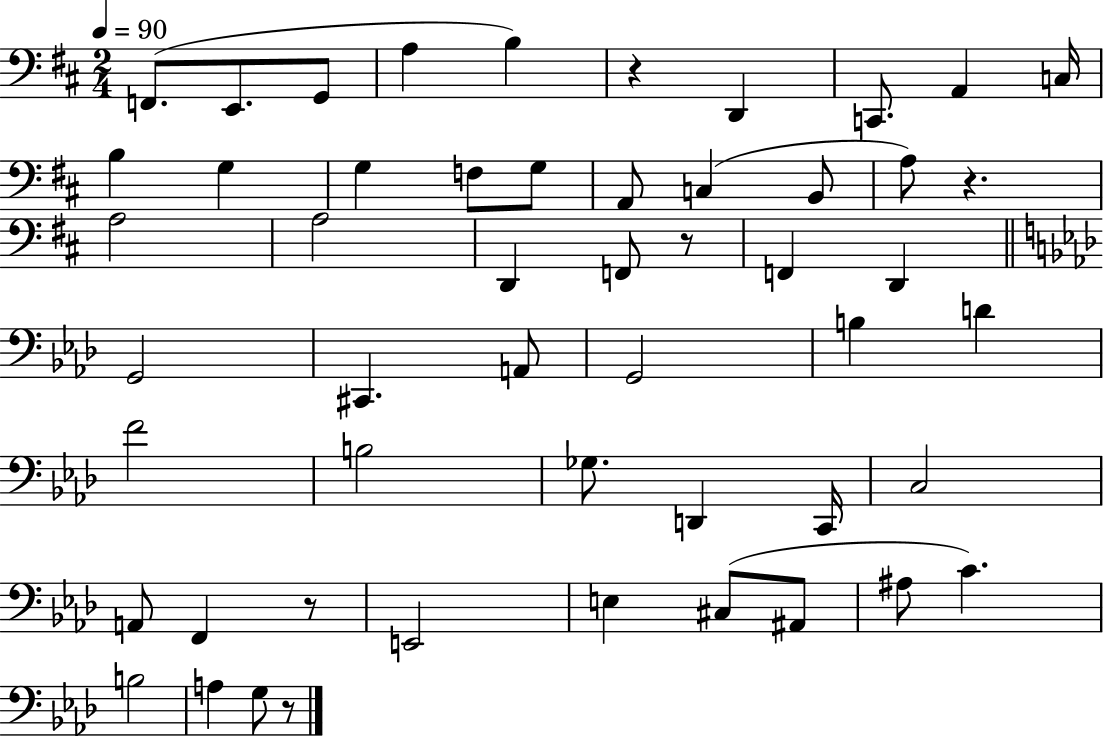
{
  \clef bass
  \numericTimeSignature
  \time 2/4
  \key d \major
  \tempo 4 = 90
  f,8.( e,8. g,8 | a4 b4) | r4 d,4 | c,8. a,4 c16 | \break b4 g4 | g4 f8 g8 | a,8 c4( b,8 | a8) r4. | \break a2 | a2 | d,4 f,8 r8 | f,4 d,4 | \break \bar "||" \break \key f \minor g,2 | cis,4. a,8 | g,2 | b4 d'4 | \break f'2 | b2 | ges8. d,4 c,16 | c2 | \break a,8 f,4 r8 | e,2 | e4 cis8( ais,8 | ais8 c'4.) | \break b2 | a4 g8 r8 | \bar "|."
}